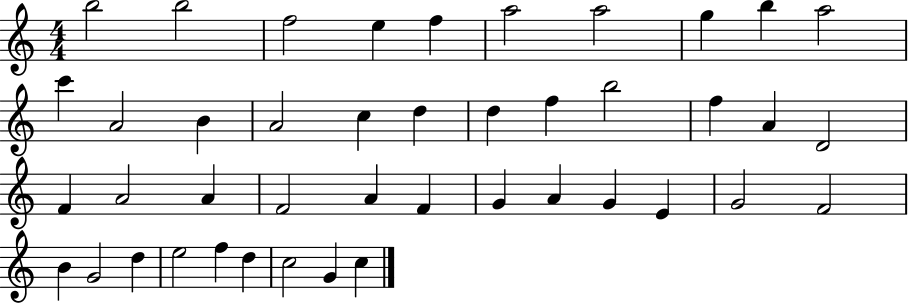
{
  \clef treble
  \numericTimeSignature
  \time 4/4
  \key c \major
  b''2 b''2 | f''2 e''4 f''4 | a''2 a''2 | g''4 b''4 a''2 | \break c'''4 a'2 b'4 | a'2 c''4 d''4 | d''4 f''4 b''2 | f''4 a'4 d'2 | \break f'4 a'2 a'4 | f'2 a'4 f'4 | g'4 a'4 g'4 e'4 | g'2 f'2 | \break b'4 g'2 d''4 | e''2 f''4 d''4 | c''2 g'4 c''4 | \bar "|."
}